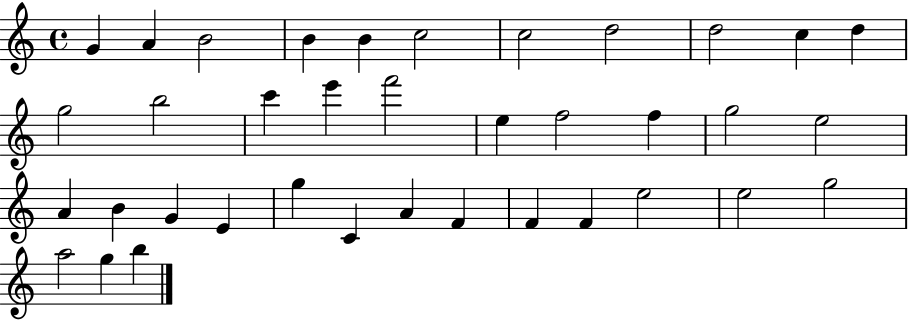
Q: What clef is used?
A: treble